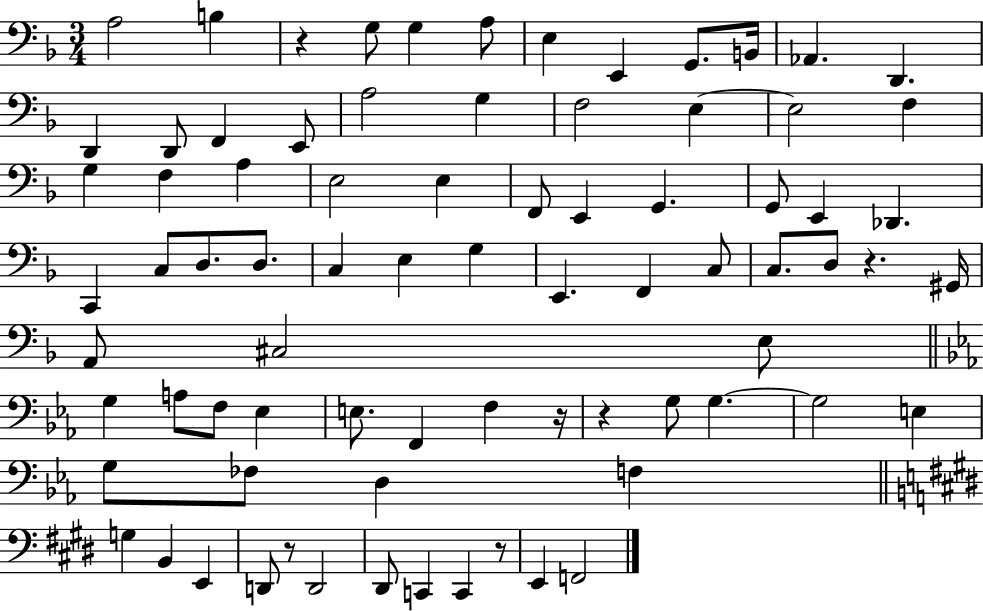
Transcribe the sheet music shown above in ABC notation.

X:1
T:
M:3/4
L:1/8
K:F clef=bass
A,4 =B,2 | z2 G, G,2 A, | E,2 E,,2 G,,3/2 =B,,/2 | _A,,3 D,,3 |
D,,2 D,, F,,2 E,, | A,4 G,2 | F,4 E,2- | E,4 F,2 |
G,2 F,2 A,2 | E,4 E,2 | F,, E,,2 G,,3 | G,, E,,2 _D,,3 |
C,,2 C, D,3/2 D,3/2 | C,2 E,2 G,2 | E,,3 F,,2 C, | C,3/2 D, z3 ^G,,/2 |
A,, ^C,4 E, ||
K:Eb clef=bass
G,2 =A, F, E,2 | =E,3/2 F,,2 F,2 z/2 | z2 G, G,3- | G,4 =E,2 |
G, _F, D,2 =F,2 ||
K:E clef=bass
=G,2 B,,2 E,,2 | =D,, z =D,,4 | D,, =C,,2 =C,,2 z | E,,2 =F,,4 |]